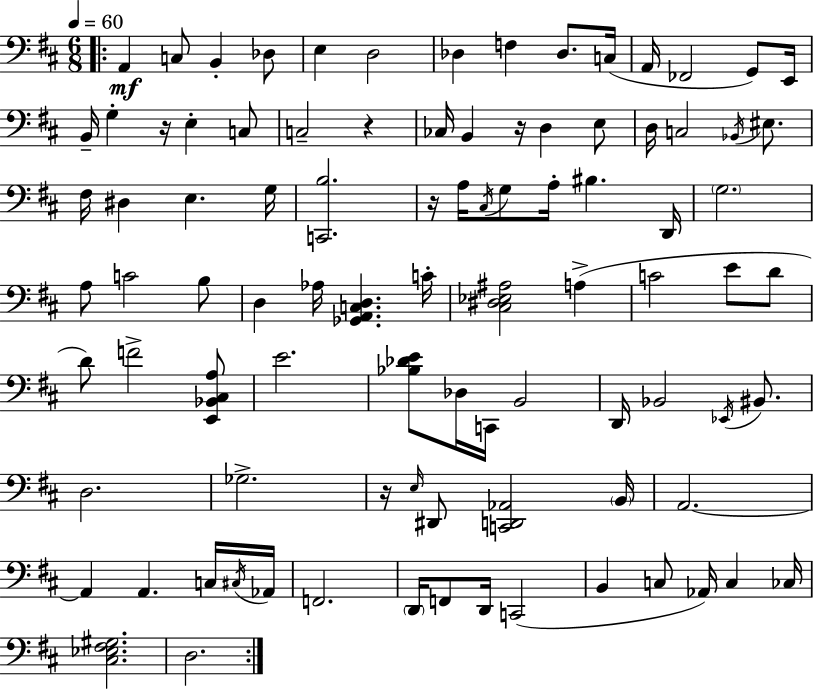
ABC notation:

X:1
T:
M:6/8
L:1/8
Q:1/4=60
K:D clef=bass
|: !mf!A,,2 =C, .B,,2 _D, | E,2 D,4 | _D,2 =F,2 _D,3/2 (=C,/2 | A,,/2 _F,,4 G,,) E,,/2 |
!tenuto!B,,/2 .G,2 z/2 .E,2 =C, | !tenuto!=C,4 z2 | _C,/2 B,,2 z/2 D,2 E, | D,/2 =C,4 {/_B,,/2} ^E,3/2 |
F,/2 ^D,2 E,3 G,/2 | [=C,,B,]6 | z/2 A,/2 {/C,/2} G, .A,/2 ^B,3 D,,/2 | G,6 |
A, =C4 B, | D,2 _A,/2 [_G,,=A,,=C,D,]3 .=C/2 | [C,^D,_E,^A,]4 (!accent!=A,2 | =C4 E D |
D) !accent!=F4 [E,,_B,,C,A,] | E6 | [_B,_DE] _D,/2 =C,,/2 =B,,4 | D,,/2 _B,,4 {/_E,,/2} ^B,,3/2 |
D,6 | !accent!_G,6 | z/2 {E,/2} ^D,, [=C,,=D,,_A,,]4 B,,/2 | A,,6- |
A,,2 A,,3 =C,/2 {/^C,/2} _A,,/2 | =F,,6 | D,,/2 =F,, D,,/2 (=C,,4 | B,,2 =C, _A,,/2) =C,2 _C,/2 |
[C,_E,F,^G,]6 | D,6 :|